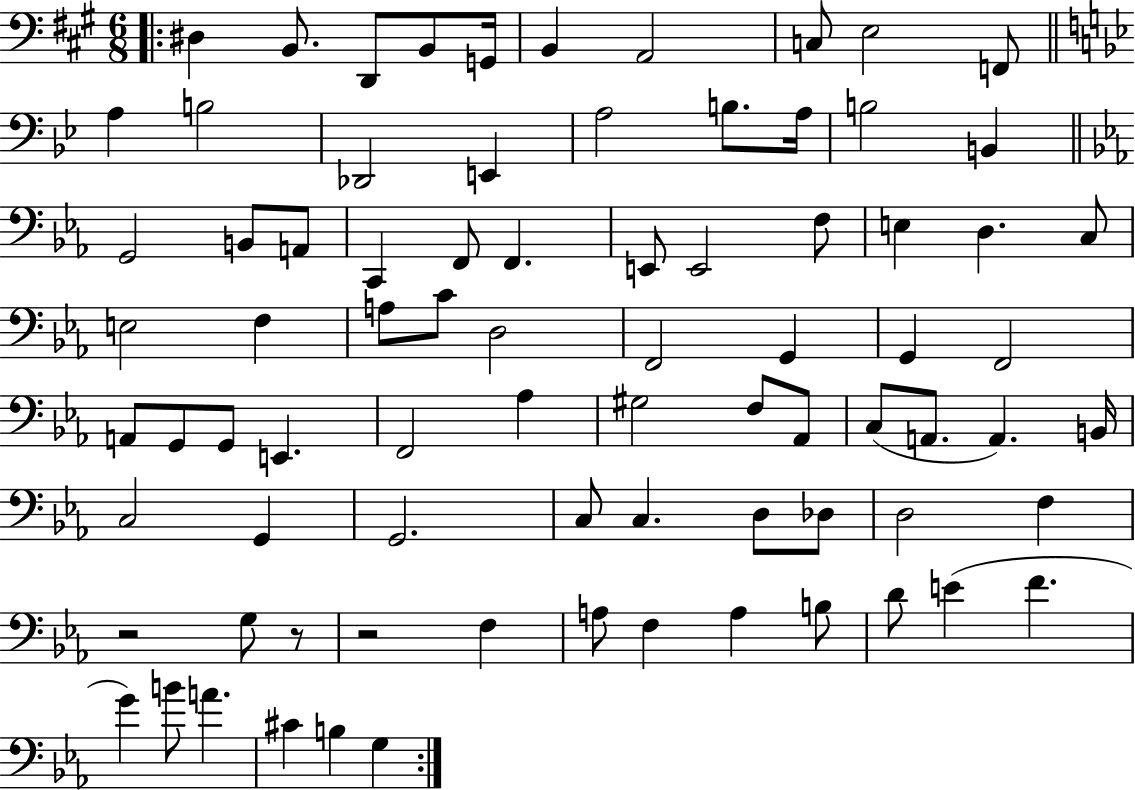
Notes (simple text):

D#3/q B2/e. D2/e B2/e G2/s B2/q A2/h C3/e E3/h F2/e A3/q B3/h Db2/h E2/q A3/h B3/e. A3/s B3/h B2/q G2/h B2/e A2/e C2/q F2/e F2/q. E2/e E2/h F3/e E3/q D3/q. C3/e E3/h F3/q A3/e C4/e D3/h F2/h G2/q G2/q F2/h A2/e G2/e G2/e E2/q. F2/h Ab3/q G#3/h F3/e Ab2/e C3/e A2/e. A2/q. B2/s C3/h G2/q G2/h. C3/e C3/q. D3/e Db3/e D3/h F3/q R/h G3/e R/e R/h F3/q A3/e F3/q A3/q B3/e D4/e E4/q F4/q. G4/q B4/e A4/q. C#4/q B3/q G3/q